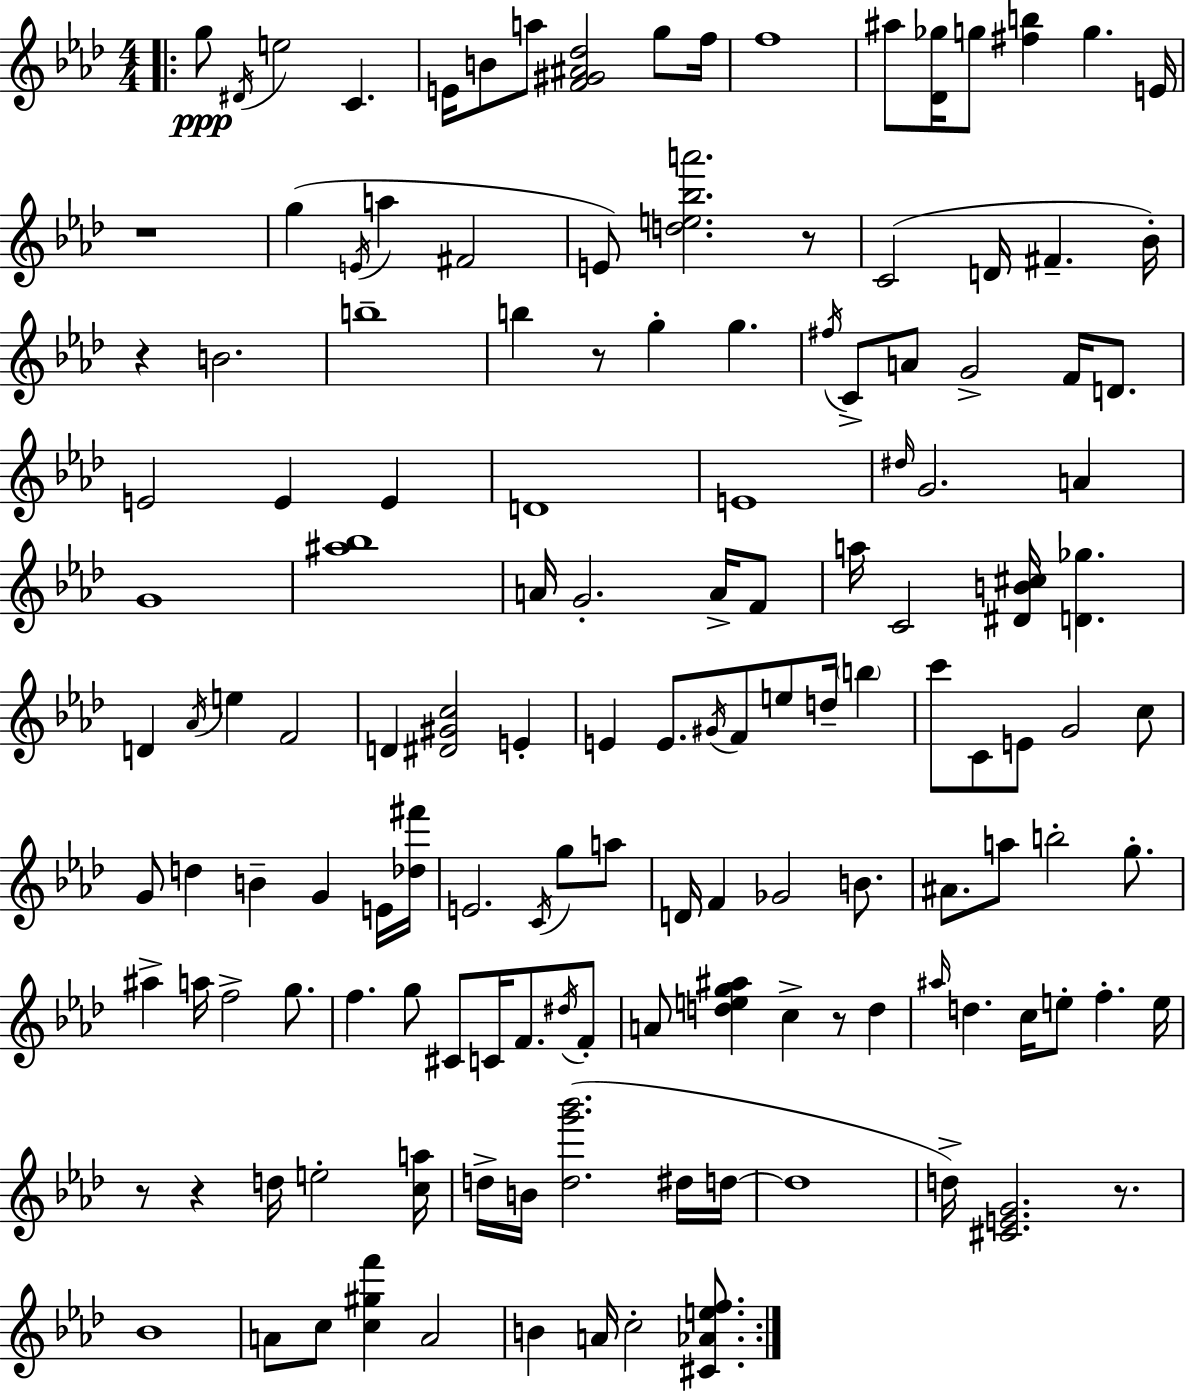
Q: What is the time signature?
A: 4/4